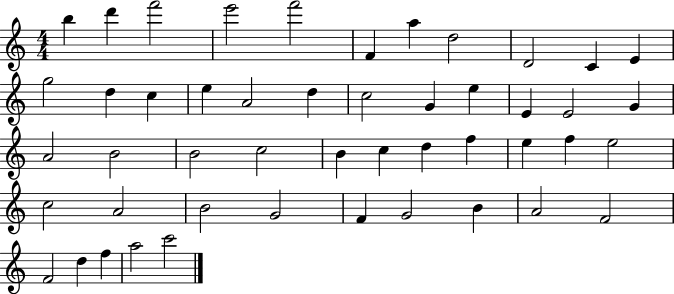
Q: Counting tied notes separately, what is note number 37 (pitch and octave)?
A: B4